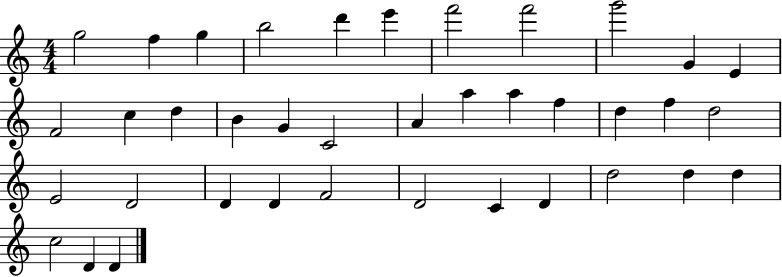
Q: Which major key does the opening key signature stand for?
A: C major